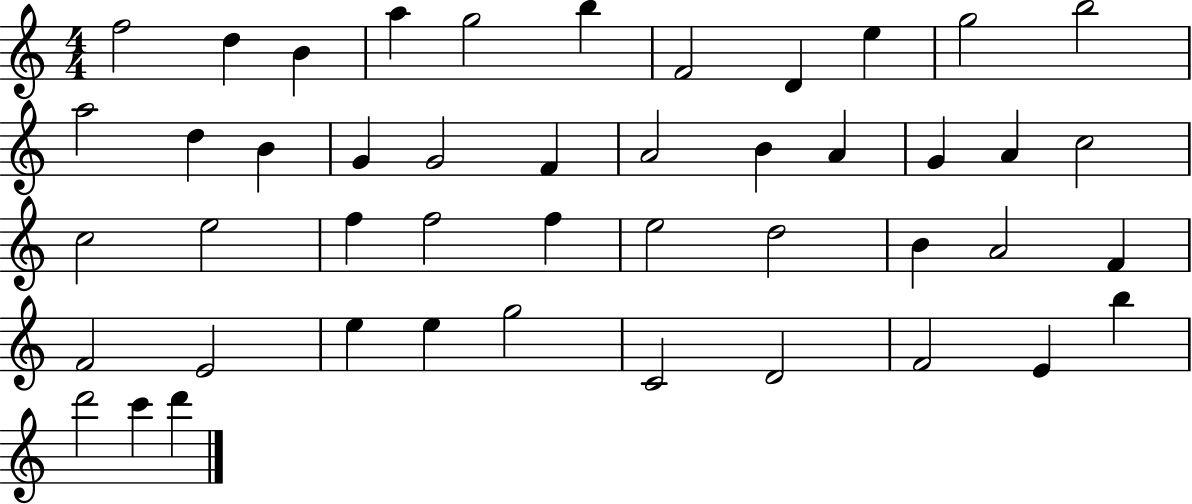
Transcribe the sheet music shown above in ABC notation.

X:1
T:
M:4/4
L:1/8
K:C
f4 d2 B2 | a2 g4 b2 | F4 D2 e2 | g4 b4 |
a4 d2 B2 | G2 G4 F2 | A4 B2 A2 | G2 A2 c4 |
c4 e4 | f2 f4 f2 | e4 d4 | B2 A4 F2 |
F4 E4 | e2 e2 g4 | C4 D4 | F4 E2 b2 |
d'4 c'2 d'2 |]